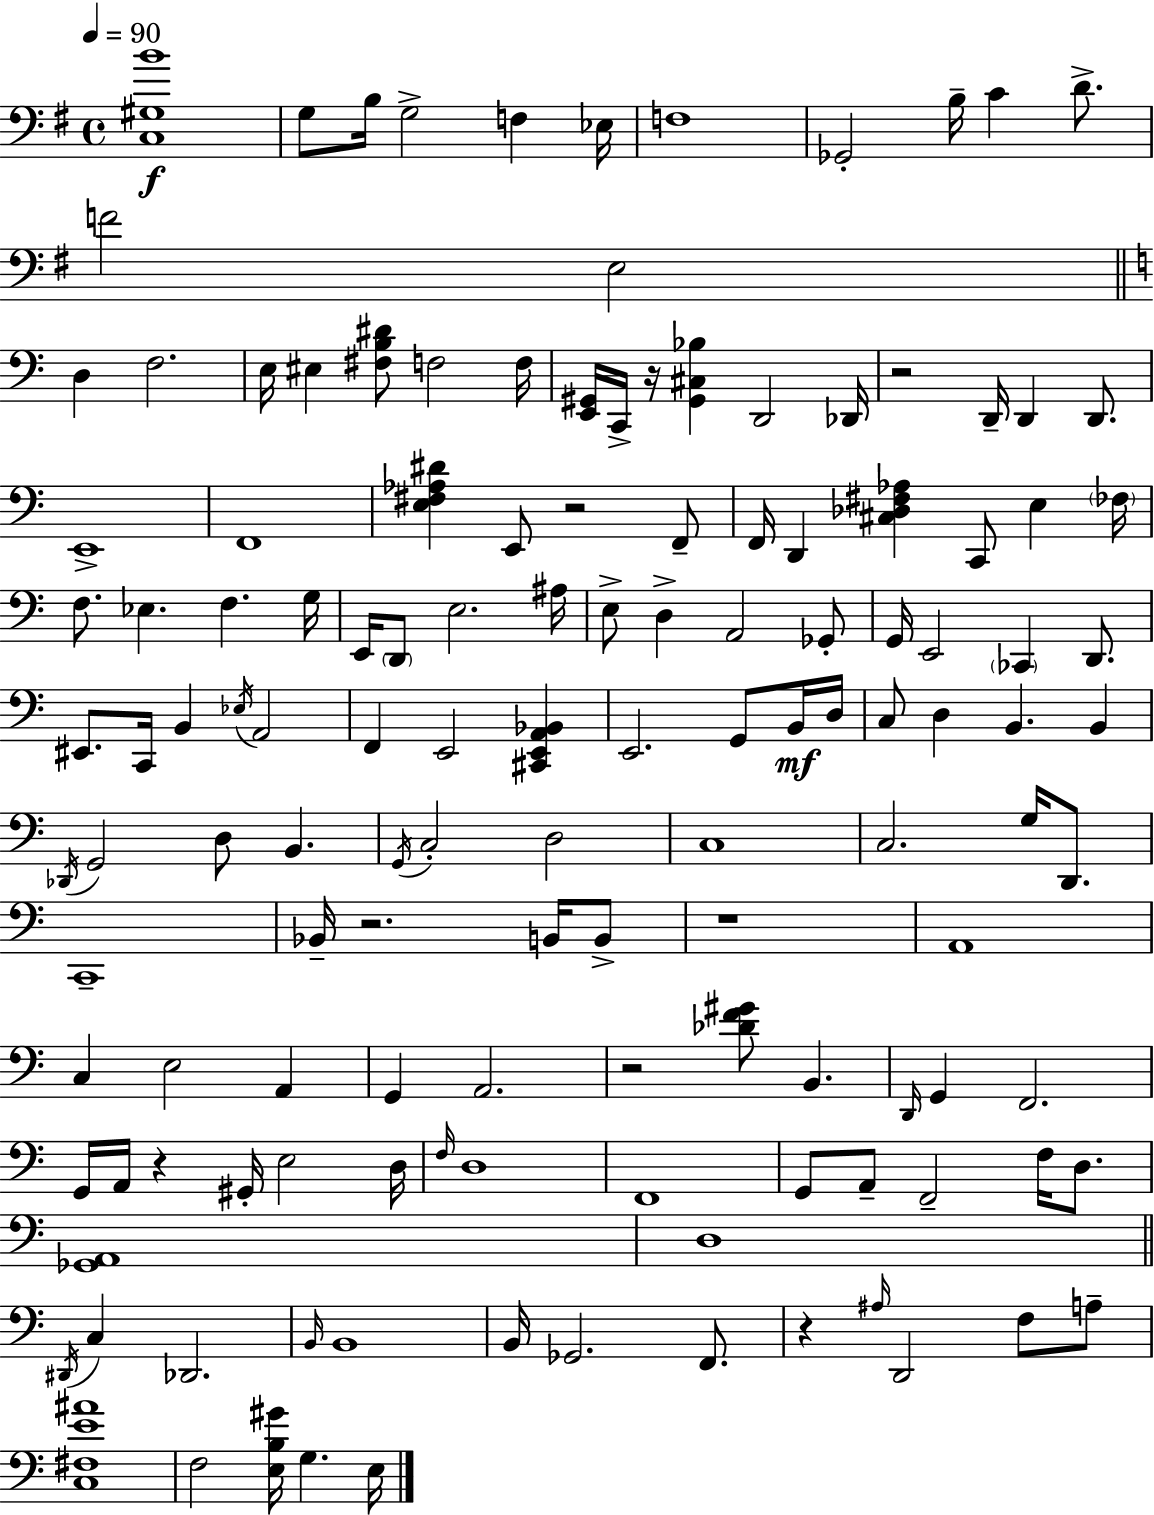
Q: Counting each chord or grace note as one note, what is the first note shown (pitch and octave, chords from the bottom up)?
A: [C3,G#3,B4]